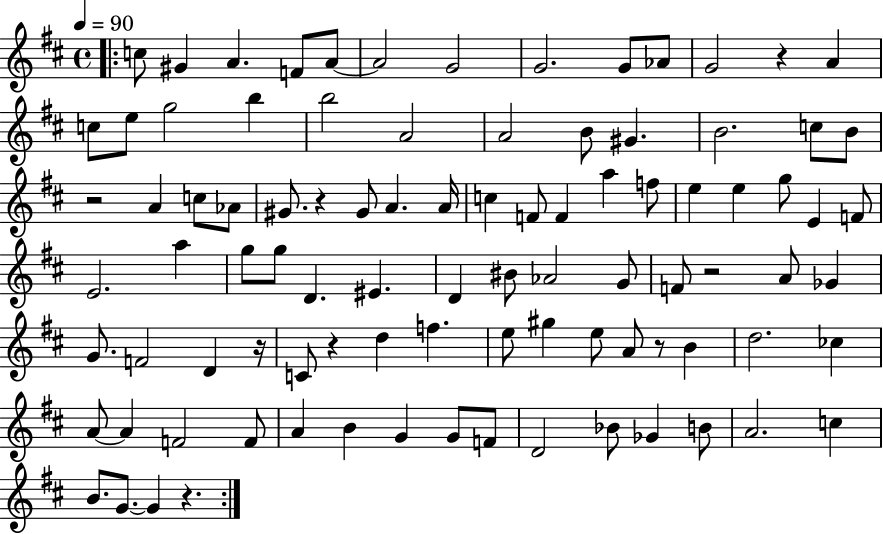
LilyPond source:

{
  \clef treble
  \time 4/4
  \defaultTimeSignature
  \key d \major
  \tempo 4 = 90
  \repeat volta 2 { \bar ".|:" c''8 gis'4 a'4. f'8 a'8~ | a'2 g'2 | g'2. g'8 aes'8 | g'2 r4 a'4 | \break c''8 e''8 g''2 b''4 | b''2 a'2 | a'2 b'8 gis'4. | b'2. c''8 b'8 | \break r2 a'4 c''8 aes'8 | gis'8. r4 gis'8 a'4. a'16 | c''4 f'8 f'4 a''4 f''8 | e''4 e''4 g''8 e'4 f'8 | \break e'2. a''4 | g''8 g''8 d'4. eis'4. | d'4 bis'8 aes'2 g'8 | f'8 r2 a'8 ges'4 | \break g'8. f'2 d'4 r16 | c'8 r4 d''4 f''4. | e''8 gis''4 e''8 a'8 r8 b'4 | d''2. ces''4 | \break a'8~ a'4 f'2 f'8 | a'4 b'4 g'4 g'8 f'8 | d'2 bes'8 ges'4 b'8 | a'2. c''4 | \break b'8. g'8.~ g'4 r4. | }
}